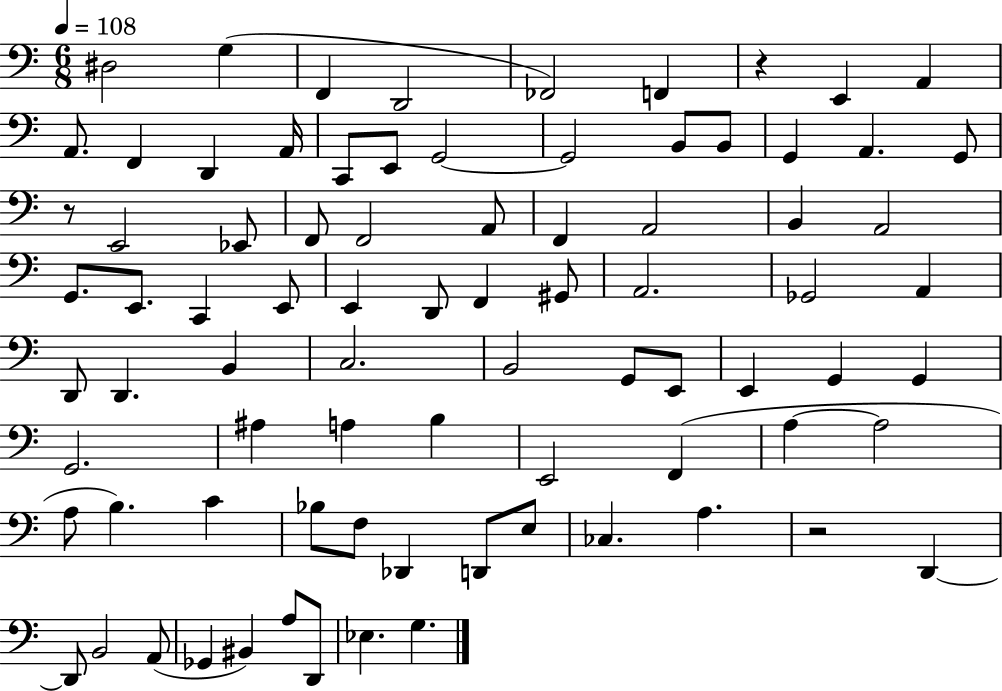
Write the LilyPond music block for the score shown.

{
  \clef bass
  \numericTimeSignature
  \time 6/8
  \key c \major
  \tempo 4 = 108
  dis2 g4( | f,4 d,2 | fes,2) f,4 | r4 e,4 a,4 | \break a,8. f,4 d,4 a,16 | c,8 e,8 g,2~ | g,2 b,8 b,8 | g,4 a,4. g,8 | \break r8 e,2 ees,8 | f,8 f,2 a,8 | f,4 a,2 | b,4 a,2 | \break g,8. e,8. c,4 e,8 | e,4 d,8 f,4 gis,8 | a,2. | ges,2 a,4 | \break d,8 d,4. b,4 | c2. | b,2 g,8 e,8 | e,4 g,4 g,4 | \break g,2. | ais4 a4 b4 | e,2 f,4( | a4~ a2 | \break a8 b4.) c'4 | bes8 f8 des,4 d,8 e8 | ces4. a4. | r2 d,4~ | \break d,8 b,2 a,8( | ges,4 bis,4) a8 d,8 | ees4. g4. | \bar "|."
}